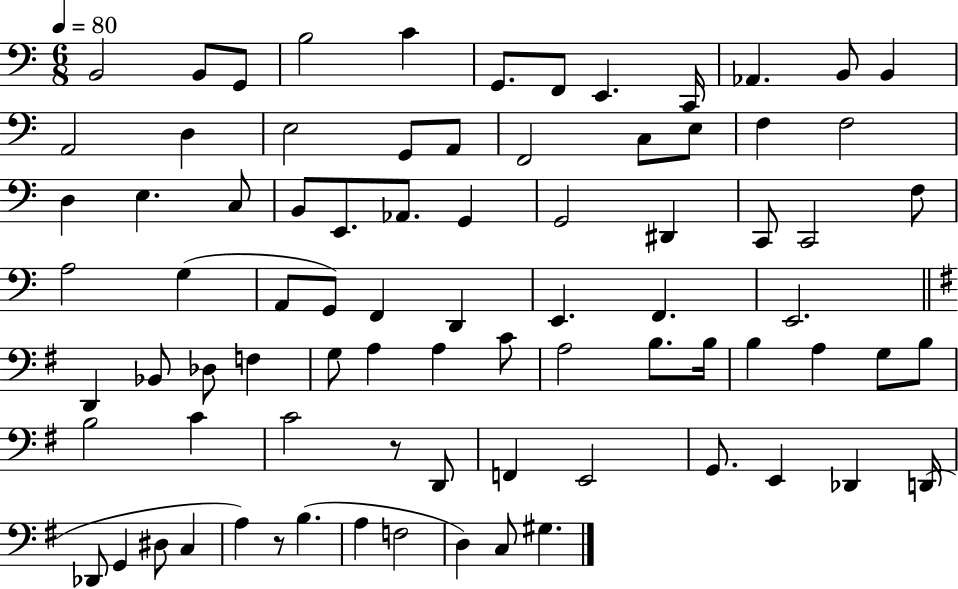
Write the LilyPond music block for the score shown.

{
  \clef bass
  \numericTimeSignature
  \time 6/8
  \key c \major
  \tempo 4 = 80
  b,2 b,8 g,8 | b2 c'4 | g,8. f,8 e,4. c,16 | aes,4. b,8 b,4 | \break a,2 d4 | e2 g,8 a,8 | f,2 c8 e8 | f4 f2 | \break d4 e4. c8 | b,8 e,8. aes,8. g,4 | g,2 dis,4 | c,8 c,2 f8 | \break a2 g4( | a,8 g,8) f,4 d,4 | e,4. f,4. | e,2. | \break \bar "||" \break \key g \major d,4 bes,8 des8 f4 | g8 a4 a4 c'8 | a2 b8. b16 | b4 a4 g8 b8 | \break b2 c'4 | c'2 r8 d,8 | f,4 e,2 | g,8. e,4 des,4 d,16( | \break des,8 g,4 dis8 c4 | a4) r8 b4.( | a4 f2 | d4) c8 gis4. | \break \bar "|."
}